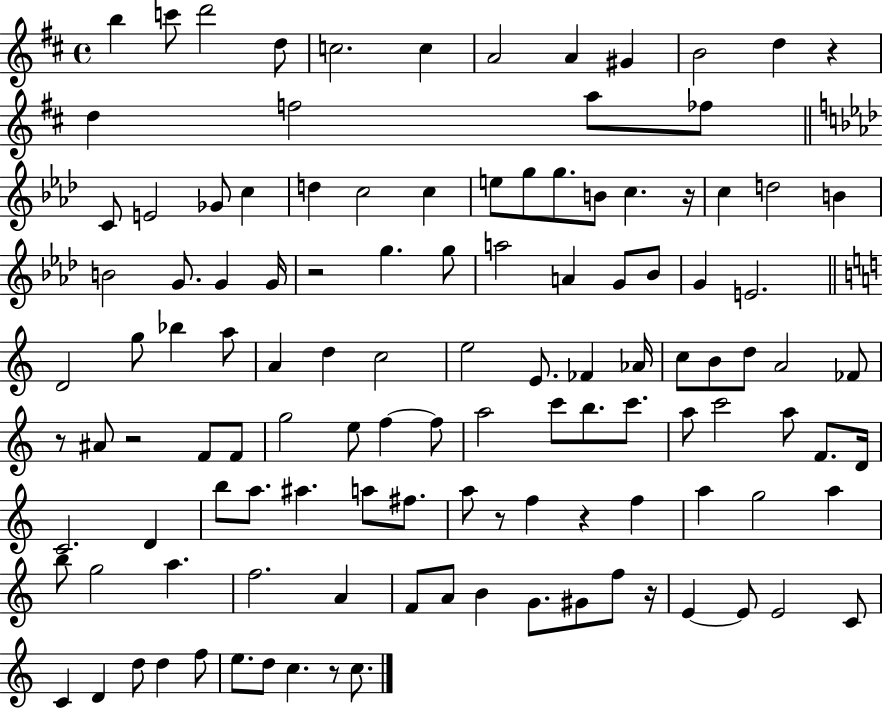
B5/q C6/e D6/h D5/e C5/h. C5/q A4/h A4/q G#4/q B4/h D5/q R/q D5/q F5/h A5/e Fb5/e C4/e E4/h Gb4/e C5/q D5/q C5/h C5/q E5/e G5/e G5/e. B4/e C5/q. R/s C5/q D5/h B4/q B4/h G4/e. G4/q G4/s R/h G5/q. G5/e A5/h A4/q G4/e Bb4/e G4/q E4/h. D4/h G5/e Bb5/q A5/e A4/q D5/q C5/h E5/h E4/e. Fb4/q Ab4/s C5/e B4/e D5/e A4/h Fb4/e R/e A#4/e R/h F4/e F4/e G5/h E5/e F5/q F5/e A5/h C6/e B5/e. C6/e. A5/e C6/h A5/e F4/e. D4/s C4/h. D4/q B5/e A5/e. A#5/q. A5/e F#5/e. A5/e R/e F5/q R/q F5/q A5/q G5/h A5/q B5/e G5/h A5/q. F5/h. A4/q F4/e A4/e B4/q G4/e. G#4/e F5/e R/s E4/q E4/e E4/h C4/e C4/q D4/q D5/e D5/q F5/e E5/e. D5/e C5/q. R/e C5/e.